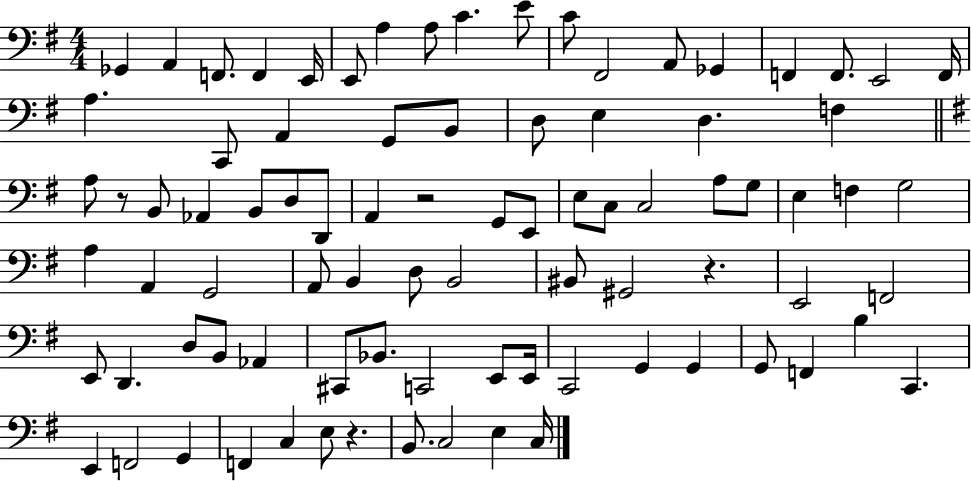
Gb2/q A2/q F2/e. F2/q E2/s E2/e A3/q A3/e C4/q. E4/e C4/e F#2/h A2/e Gb2/q F2/q F2/e. E2/h F2/s A3/q. C2/e A2/q G2/e B2/e D3/e E3/q D3/q. F3/q A3/e R/e B2/e Ab2/q B2/e D3/e D2/e A2/q R/h G2/e E2/e E3/e C3/e C3/h A3/e G3/e E3/q F3/q G3/h A3/q A2/q G2/h A2/e B2/q D3/e B2/h B#2/e G#2/h R/q. E2/h F2/h E2/e D2/q. D3/e B2/e Ab2/q C#2/e Bb2/e. C2/h E2/e E2/s C2/h G2/q G2/q G2/e F2/q B3/q C2/q. E2/q F2/h G2/q F2/q C3/q E3/e R/q. B2/e. C3/h E3/q C3/s